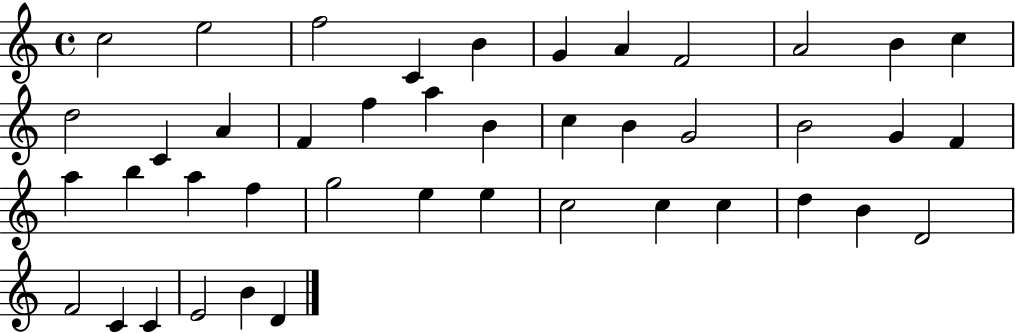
{
  \clef treble
  \time 4/4
  \defaultTimeSignature
  \key c \major
  c''2 e''2 | f''2 c'4 b'4 | g'4 a'4 f'2 | a'2 b'4 c''4 | \break d''2 c'4 a'4 | f'4 f''4 a''4 b'4 | c''4 b'4 g'2 | b'2 g'4 f'4 | \break a''4 b''4 a''4 f''4 | g''2 e''4 e''4 | c''2 c''4 c''4 | d''4 b'4 d'2 | \break f'2 c'4 c'4 | e'2 b'4 d'4 | \bar "|."
}